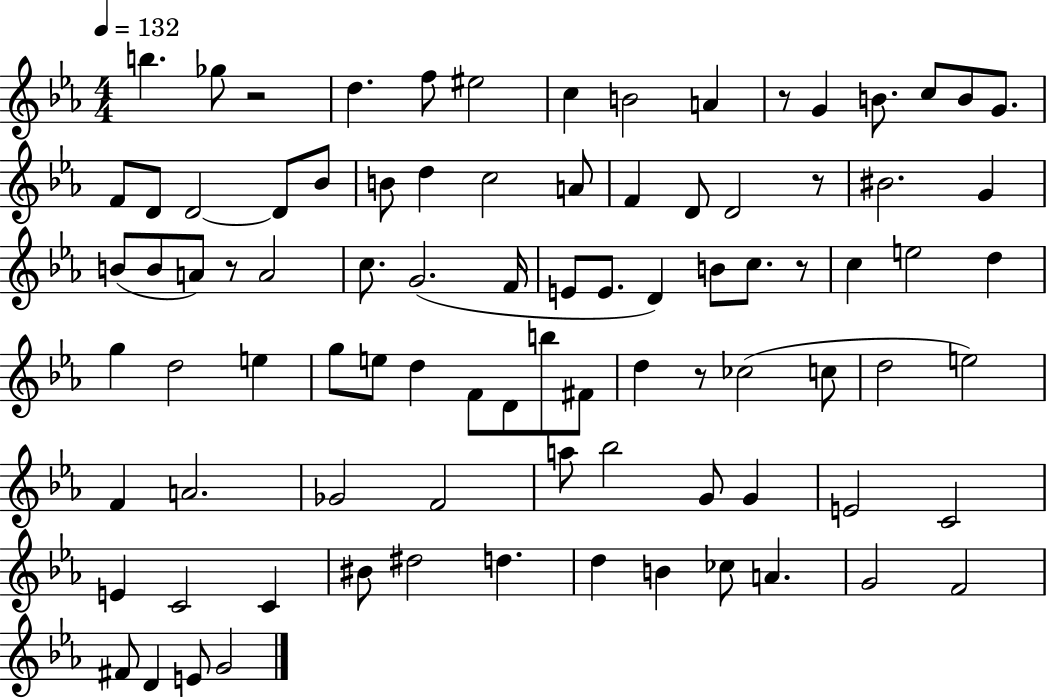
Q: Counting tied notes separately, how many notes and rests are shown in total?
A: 89